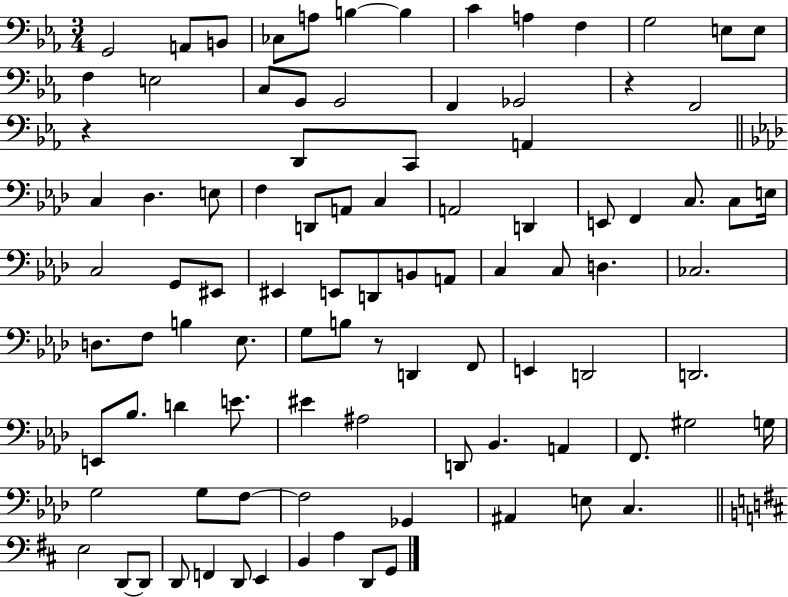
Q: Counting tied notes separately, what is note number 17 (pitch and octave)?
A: G2